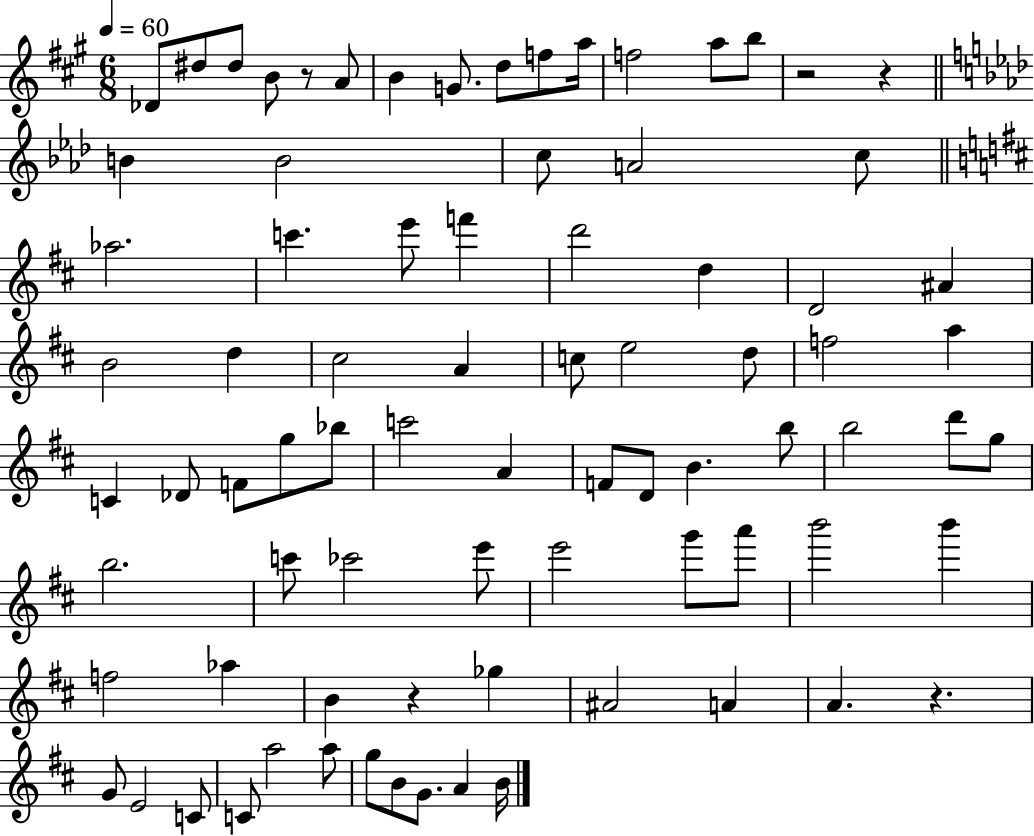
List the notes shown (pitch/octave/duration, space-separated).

Db4/e D#5/e D#5/e B4/e R/e A4/e B4/q G4/e. D5/e F5/e A5/s F5/h A5/e B5/e R/h R/q B4/q B4/h C5/e A4/h C5/e Ab5/h. C6/q. E6/e F6/q D6/h D5/q D4/h A#4/q B4/h D5/q C#5/h A4/q C5/e E5/h D5/e F5/h A5/q C4/q Db4/e F4/e G5/e Bb5/e C6/h A4/q F4/e D4/e B4/q. B5/e B5/h D6/e G5/e B5/h. C6/e Cb6/h E6/e E6/h G6/e A6/e B6/h B6/q F5/h Ab5/q B4/q R/q Gb5/q A#4/h A4/q A4/q. R/q. G4/e E4/h C4/e C4/e A5/h A5/e G5/e B4/e G4/e. A4/q B4/s